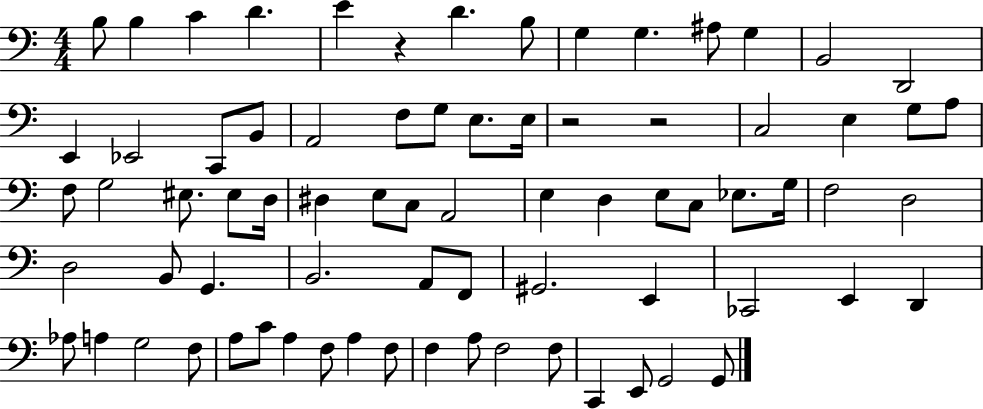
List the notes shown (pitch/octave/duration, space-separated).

B3/e B3/q C4/q D4/q. E4/q R/q D4/q. B3/e G3/q G3/q. A#3/e G3/q B2/h D2/h E2/q Eb2/h C2/e B2/e A2/h F3/e G3/e E3/e. E3/s R/h R/h C3/h E3/q G3/e A3/e F3/e G3/h E#3/e. E#3/e D3/s D#3/q E3/e C3/e A2/h E3/q D3/q E3/e C3/e Eb3/e. G3/s F3/h D3/h D3/h B2/e G2/q. B2/h. A2/e F2/e G#2/h. E2/q Cb2/h E2/q D2/q Ab3/e A3/q G3/h F3/e A3/e C4/e A3/q F3/e A3/q F3/e F3/q A3/e F3/h F3/e C2/q E2/e G2/h G2/e